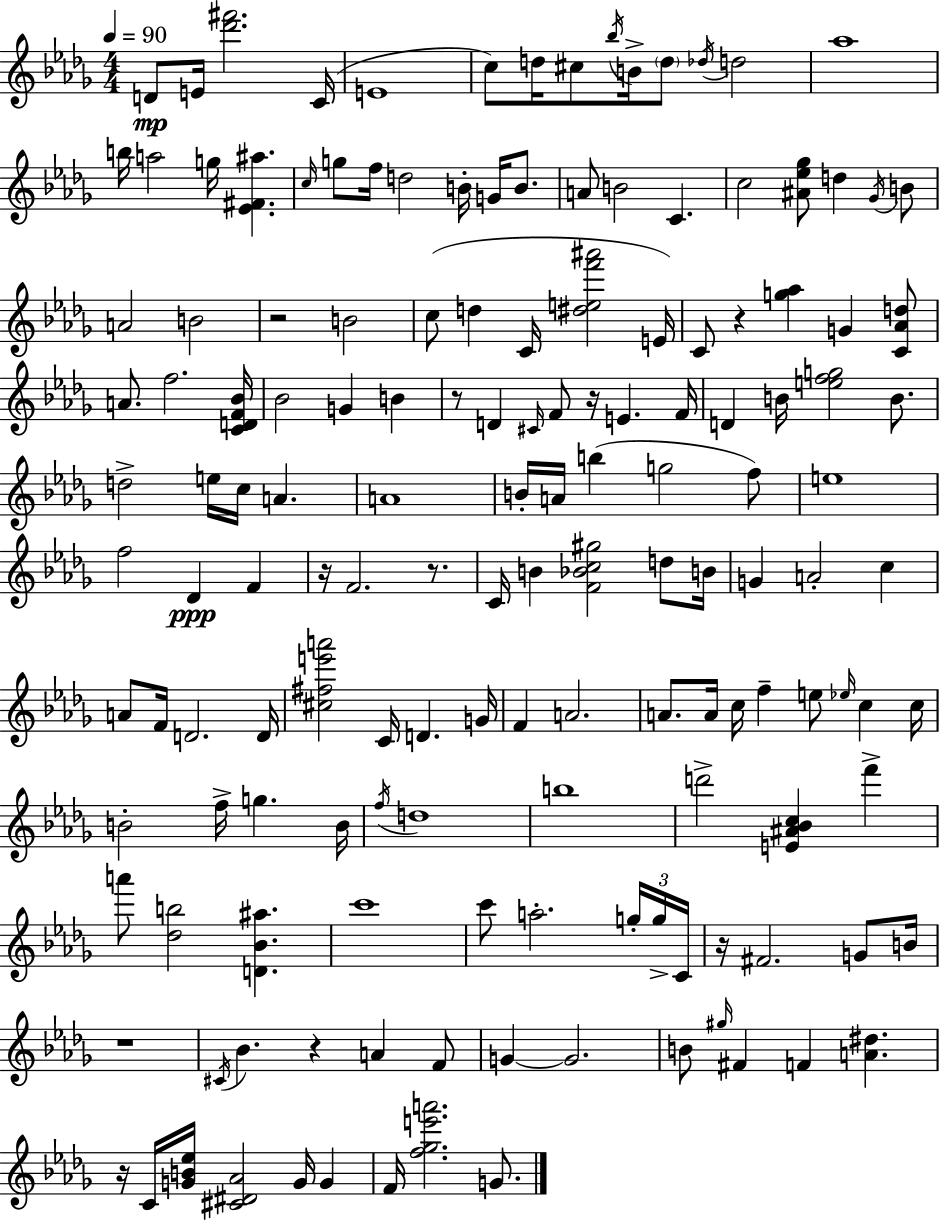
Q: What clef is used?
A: treble